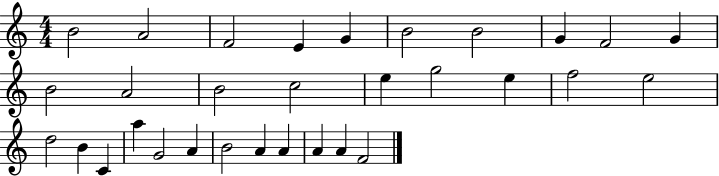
B4/h A4/h F4/h E4/q G4/q B4/h B4/h G4/q F4/h G4/q B4/h A4/h B4/h C5/h E5/q G5/h E5/q F5/h E5/h D5/h B4/q C4/q A5/q G4/h A4/q B4/h A4/q A4/q A4/q A4/q F4/h